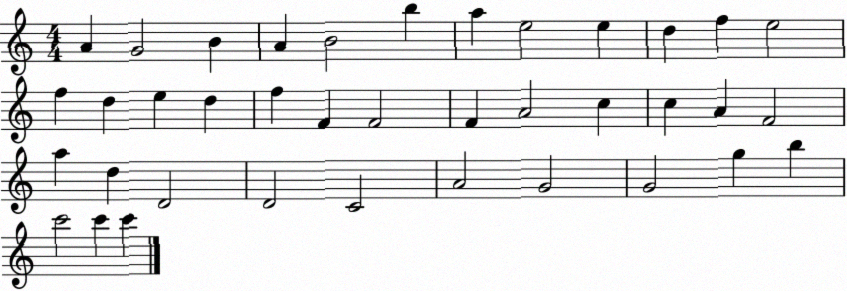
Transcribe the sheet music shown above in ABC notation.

X:1
T:
M:4/4
L:1/8
K:C
A2 G4 B2 | A2 B4 b2 | a2 e4 e2 | d2 f2 e4 |
f2 d2 e2 d2 | f2 F2 F4 | F2 A4 c2 | c2 A2 F4 |
a2 d2 D4 | D4 C4 | A4 G4 | G4 g2 b2 |
c'4 c'2 c'2 |]